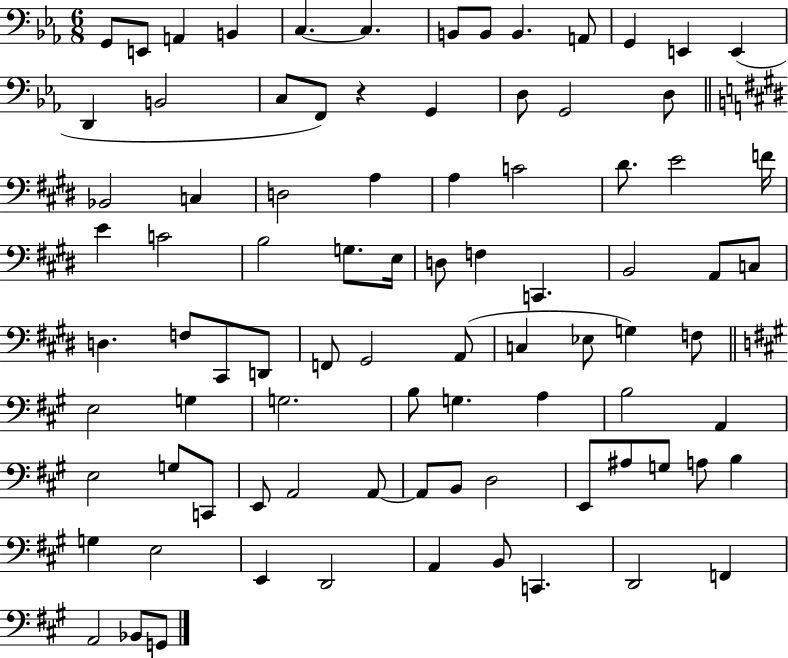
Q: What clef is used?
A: bass